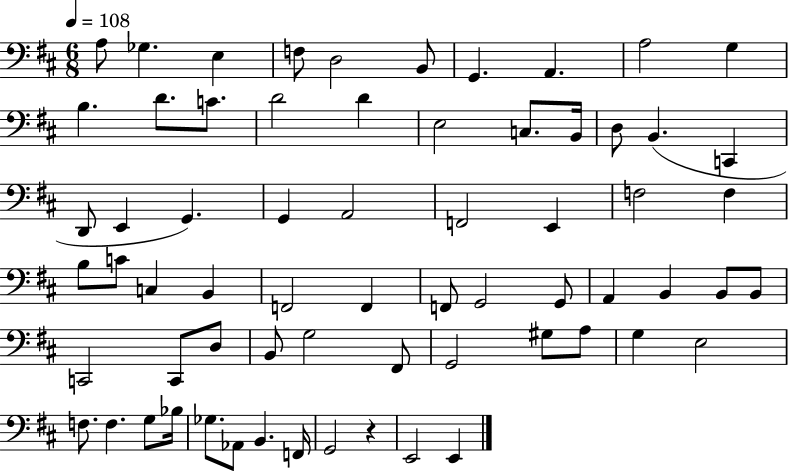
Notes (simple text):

A3/e Gb3/q. E3/q F3/e D3/h B2/e G2/q. A2/q. A3/h G3/q B3/q. D4/e. C4/e. D4/h D4/q E3/h C3/e. B2/s D3/e B2/q. C2/q D2/e E2/q G2/q. G2/q A2/h F2/h E2/q F3/h F3/q B3/e C4/e C3/q B2/q F2/h F2/q F2/e G2/h G2/e A2/q B2/q B2/e B2/e C2/h C2/e D3/e B2/e G3/h F#2/e G2/h G#3/e A3/e G3/q E3/h F3/e. F3/q. G3/e Bb3/s Gb3/e. Ab2/e B2/q. F2/s G2/h R/q E2/h E2/q